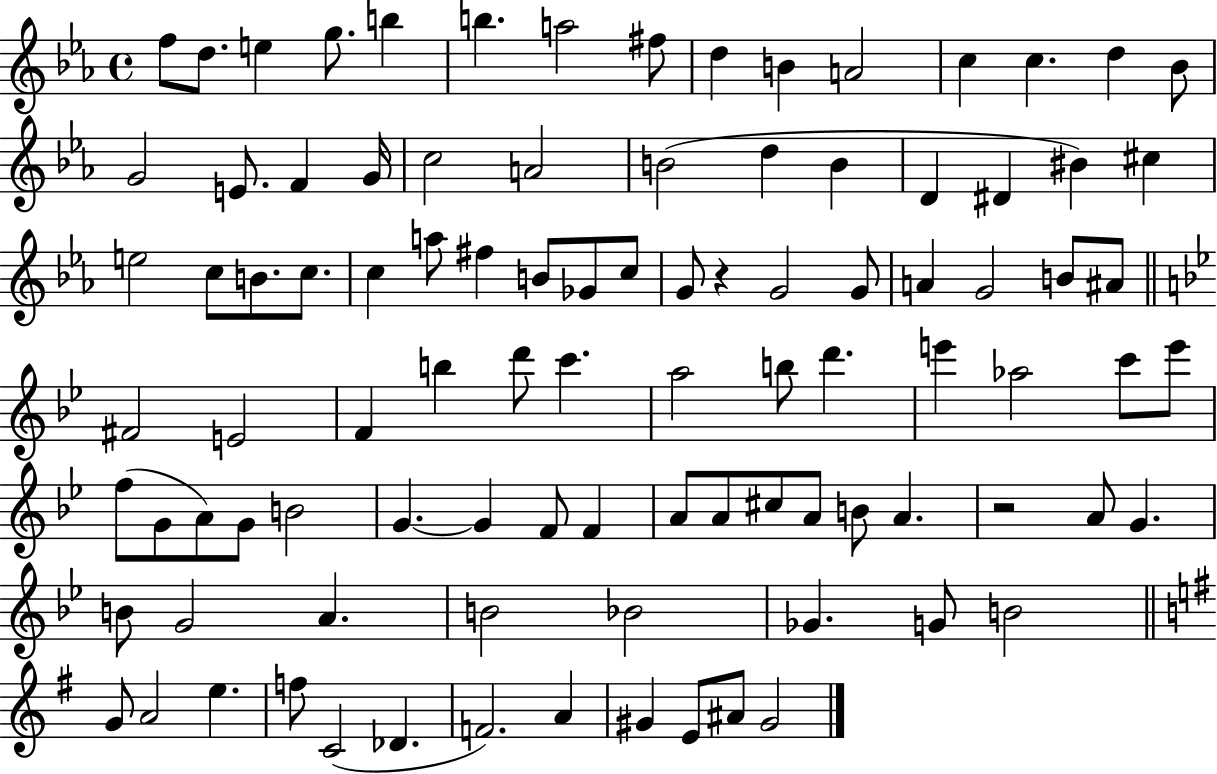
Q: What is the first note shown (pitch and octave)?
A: F5